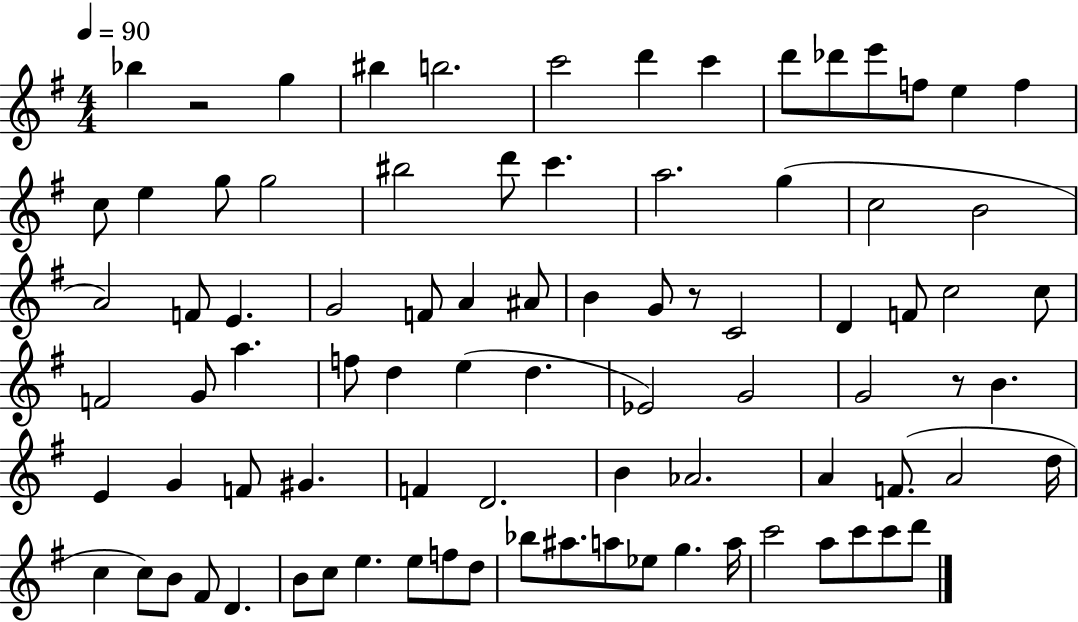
{
  \clef treble
  \numericTimeSignature
  \time 4/4
  \key g \major
  \tempo 4 = 90
  bes''4 r2 g''4 | bis''4 b''2. | c'''2 d'''4 c'''4 | d'''8 des'''8 e'''8 f''8 e''4 f''4 | \break c''8 e''4 g''8 g''2 | bis''2 d'''8 c'''4. | a''2. g''4( | c''2 b'2 | \break a'2) f'8 e'4. | g'2 f'8 a'4 ais'8 | b'4 g'8 r8 c'2 | d'4 f'8 c''2 c''8 | \break f'2 g'8 a''4. | f''8 d''4 e''4( d''4. | ees'2) g'2 | g'2 r8 b'4. | \break e'4 g'4 f'8 gis'4. | f'4 d'2. | b'4 aes'2. | a'4 f'8.( a'2 d''16 | \break c''4 c''8) b'8 fis'8 d'4. | b'8 c''8 e''4. e''8 f''8 d''8 | bes''8 ais''8. a''8 ees''8 g''4. a''16 | c'''2 a''8 c'''8 c'''8 d'''8 | \break \bar "|."
}